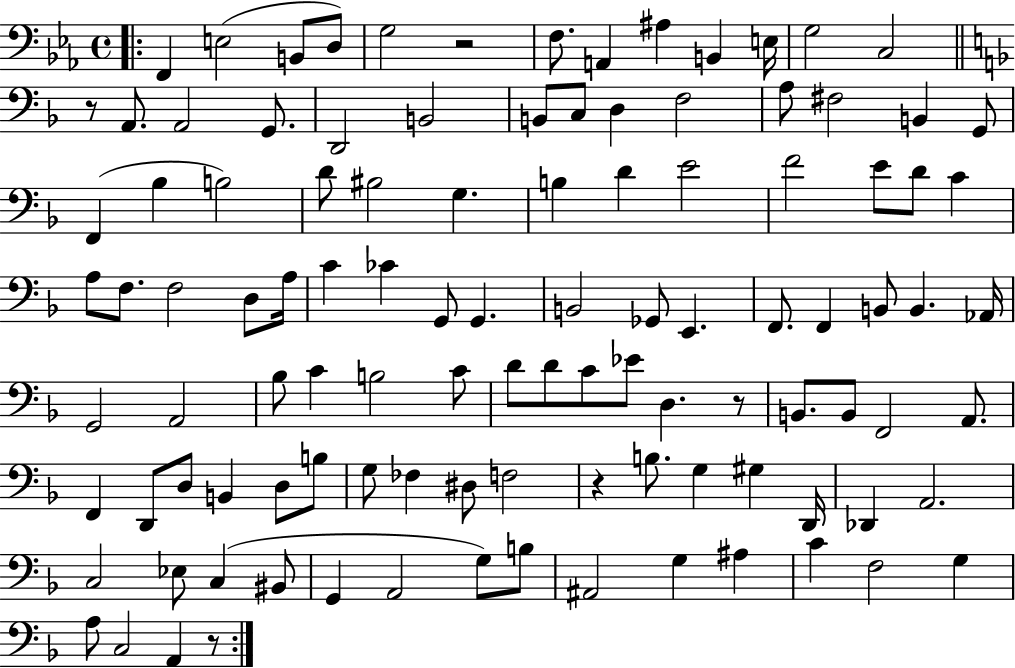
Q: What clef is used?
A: bass